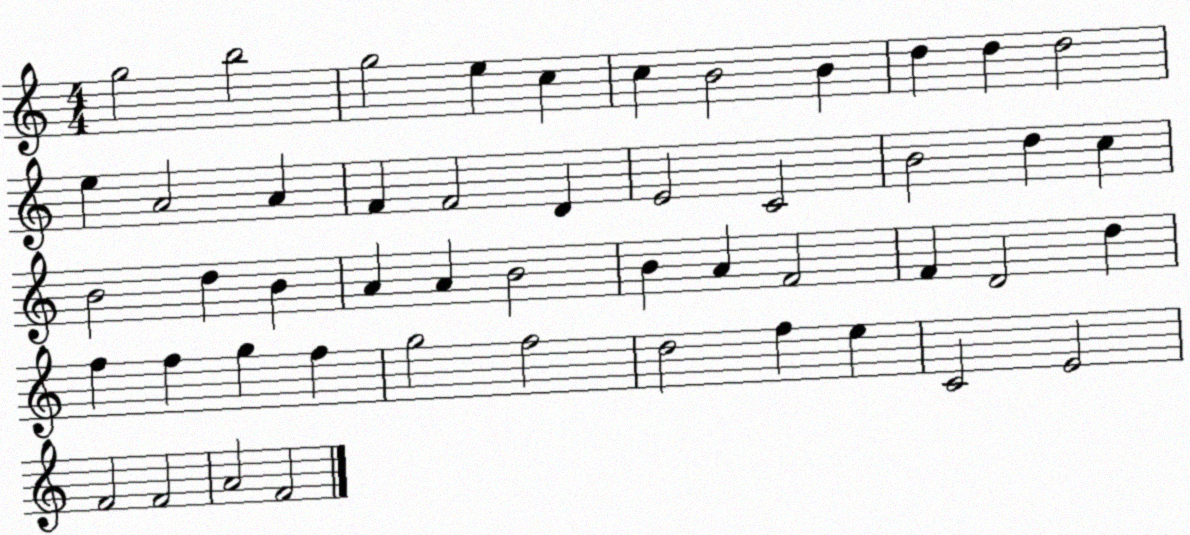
X:1
T:
M:4/4
L:1/8
K:C
g4 b4 | g4 e2 c2 | c2 B4 B2 | d2 d2 d4 |
e2 A4 A2 | F2 F4 D2 | E4 C4 | B4 d2 c2 |
B4 d2 B2 | A2 A2 B4 | B2 A2 F4 | F2 D4 d2 |
f2 f2 g2 f2 | g4 f4 | d4 f2 e2 | C4 E4 |
F4 F4 | A4 F4 |]